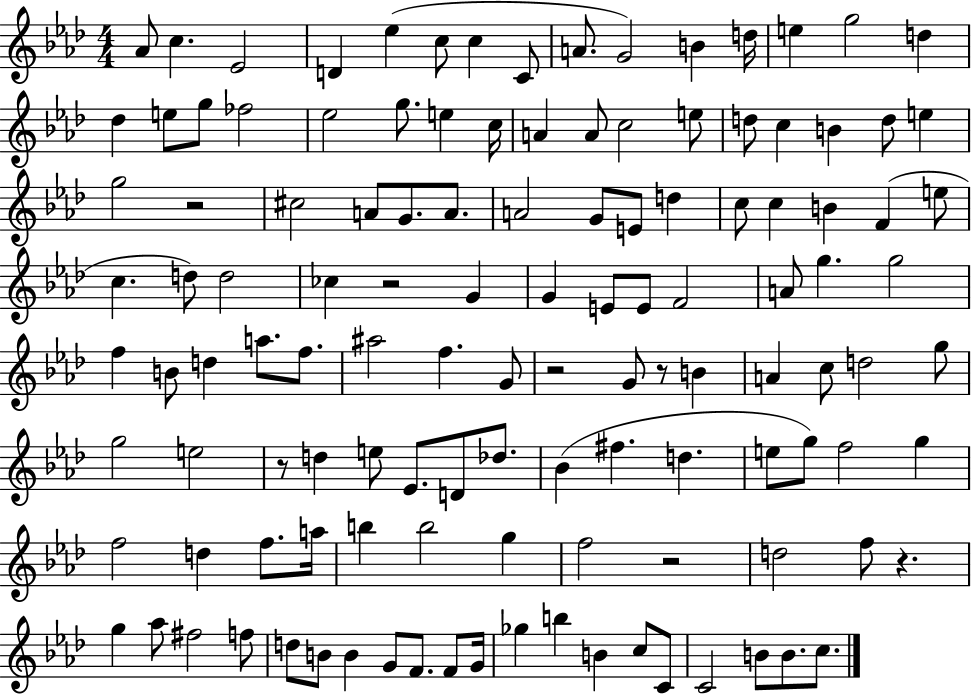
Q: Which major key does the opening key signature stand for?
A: Ab major